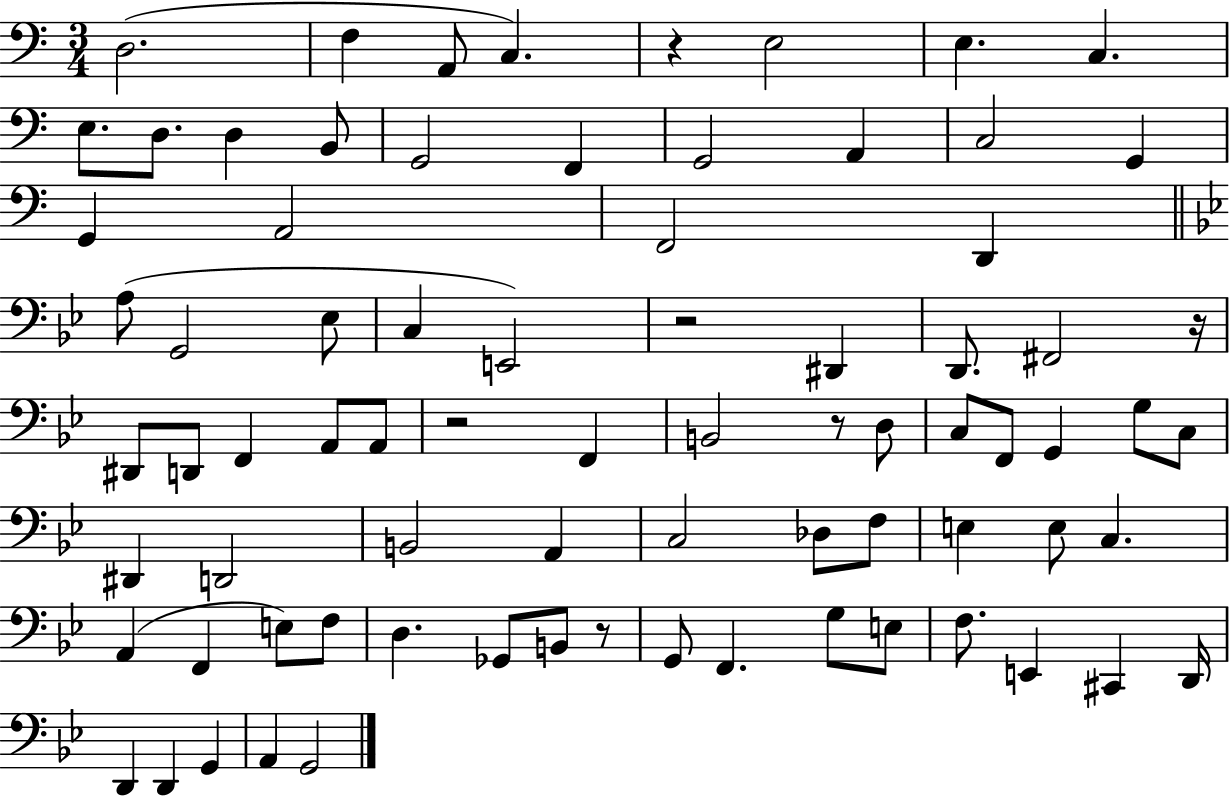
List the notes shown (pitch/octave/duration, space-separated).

D3/h. F3/q A2/e C3/q. R/q E3/h E3/q. C3/q. E3/e. D3/e. D3/q B2/e G2/h F2/q G2/h A2/q C3/h G2/q G2/q A2/h F2/h D2/q A3/e G2/h Eb3/e C3/q E2/h R/h D#2/q D2/e. F#2/h R/s D#2/e D2/e F2/q A2/e A2/e R/h F2/q B2/h R/e D3/e C3/e F2/e G2/q G3/e C3/e D#2/q D2/h B2/h A2/q C3/h Db3/e F3/e E3/q E3/e C3/q. A2/q F2/q E3/e F3/e D3/q. Gb2/e B2/e R/e G2/e F2/q. G3/e E3/e F3/e. E2/q C#2/q D2/s D2/q D2/q G2/q A2/q G2/h